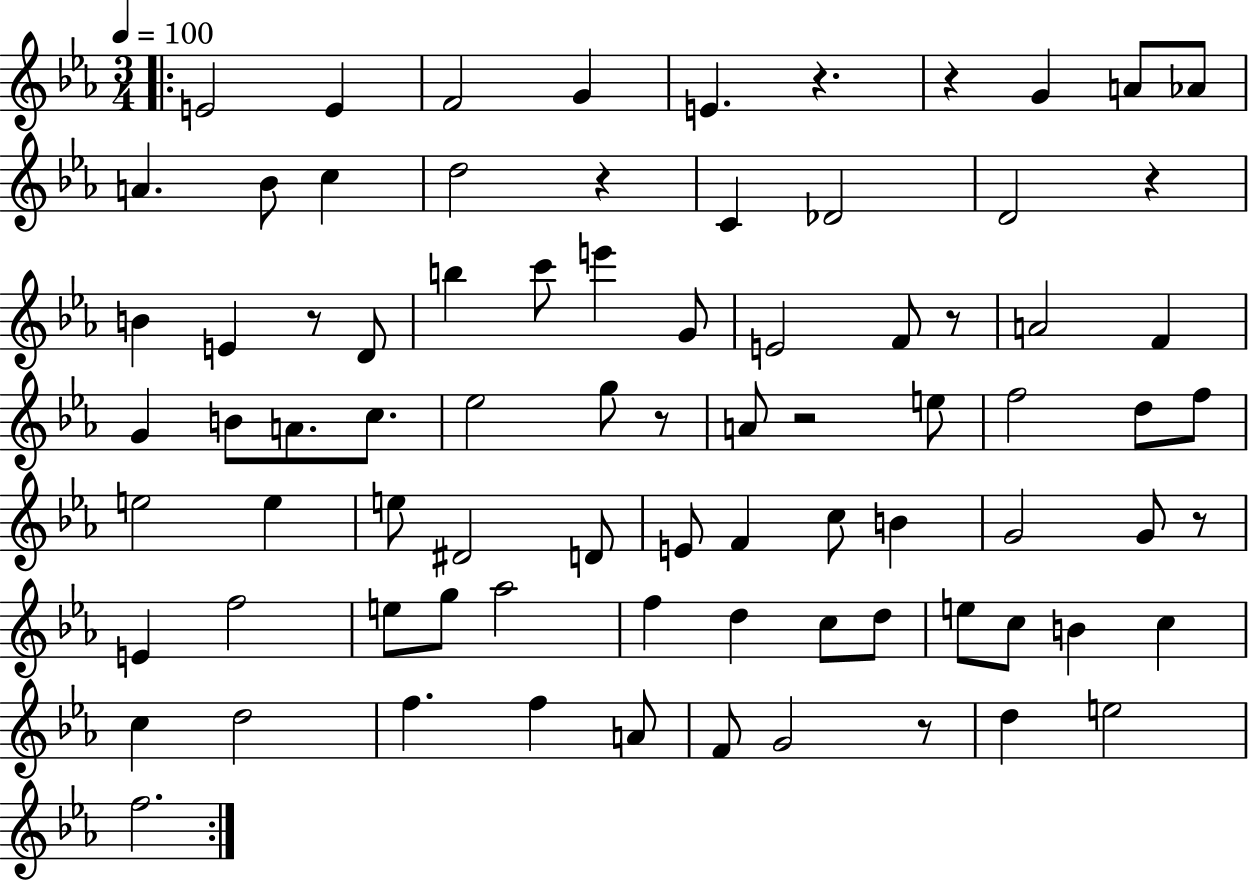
{
  \clef treble
  \numericTimeSignature
  \time 3/4
  \key ees \major
  \tempo 4 = 100
  \repeat volta 2 { \bar ".|:" e'2 e'4 | f'2 g'4 | e'4. r4. | r4 g'4 a'8 aes'8 | \break a'4. bes'8 c''4 | d''2 r4 | c'4 des'2 | d'2 r4 | \break b'4 e'4 r8 d'8 | b''4 c'''8 e'''4 g'8 | e'2 f'8 r8 | a'2 f'4 | \break g'4 b'8 a'8. c''8. | ees''2 g''8 r8 | a'8 r2 e''8 | f''2 d''8 f''8 | \break e''2 e''4 | e''8 dis'2 d'8 | e'8 f'4 c''8 b'4 | g'2 g'8 r8 | \break e'4 f''2 | e''8 g''8 aes''2 | f''4 d''4 c''8 d''8 | e''8 c''8 b'4 c''4 | \break c''4 d''2 | f''4. f''4 a'8 | f'8 g'2 r8 | d''4 e''2 | \break f''2. | }
}